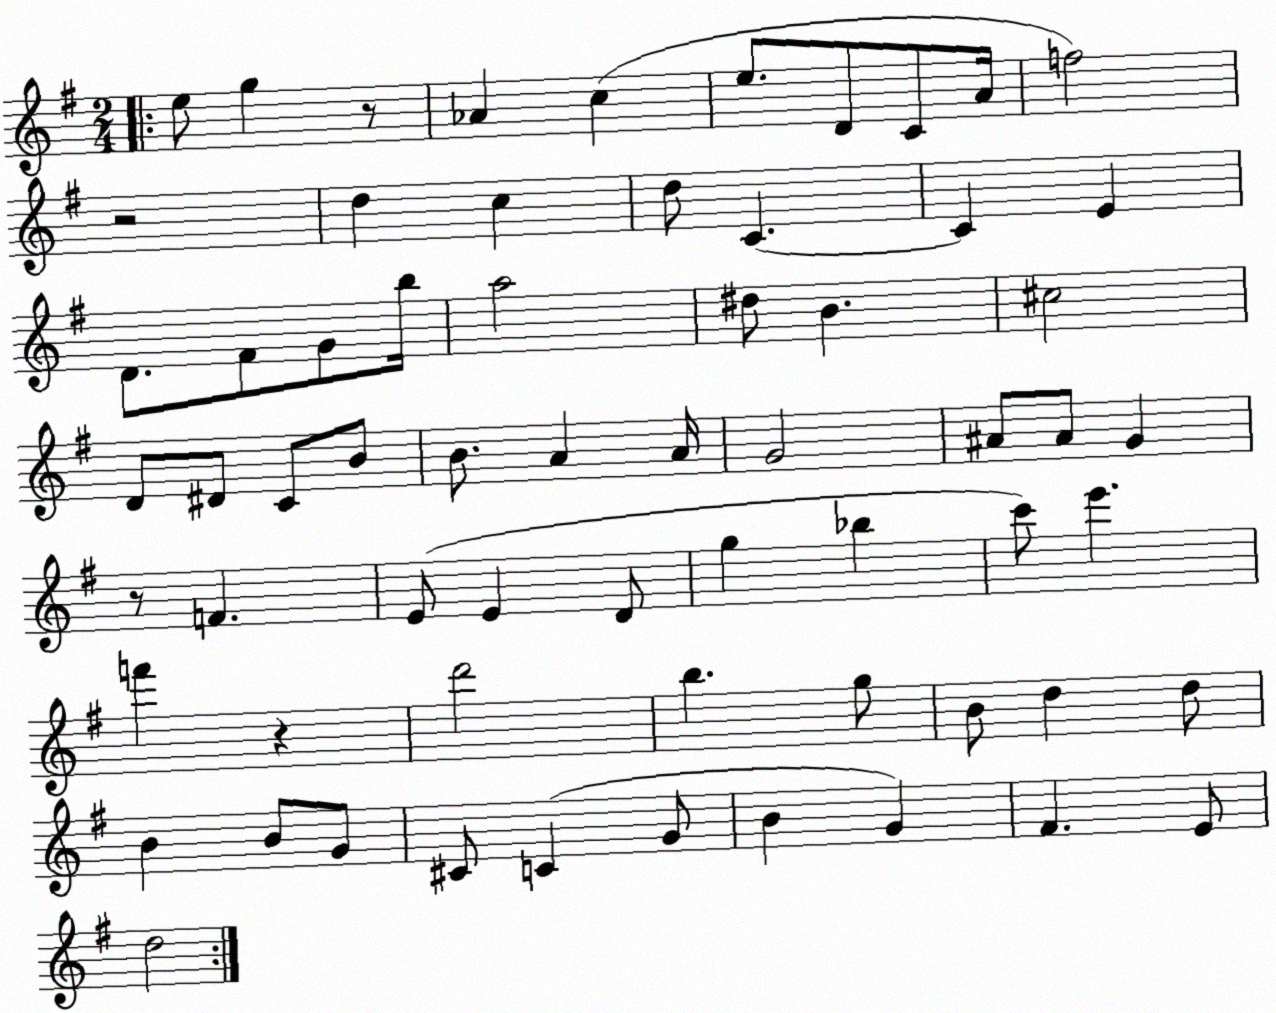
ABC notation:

X:1
T:
M:2/4
L:1/8
K:G
|: e g2 z | _A2 (c2 | e3/2 D C A/2 | =f4) |
z4 | d2 c2 | d C3- | C2 E2 |
D3/2 F G b/2 | a4 | ^d B3 | ^c4 |
D ^D C B | B3/2 A2 A/2 | G4 | ^A ^A G2 |
z =F3 | (E E2 D | g2 _b2 | c') e'3 |
=f'2 z2 | d'4 | b3 g | B d2 d |
B2 B G | ^C (=C2 G | B2 G2) | F3 E |
d4 :|